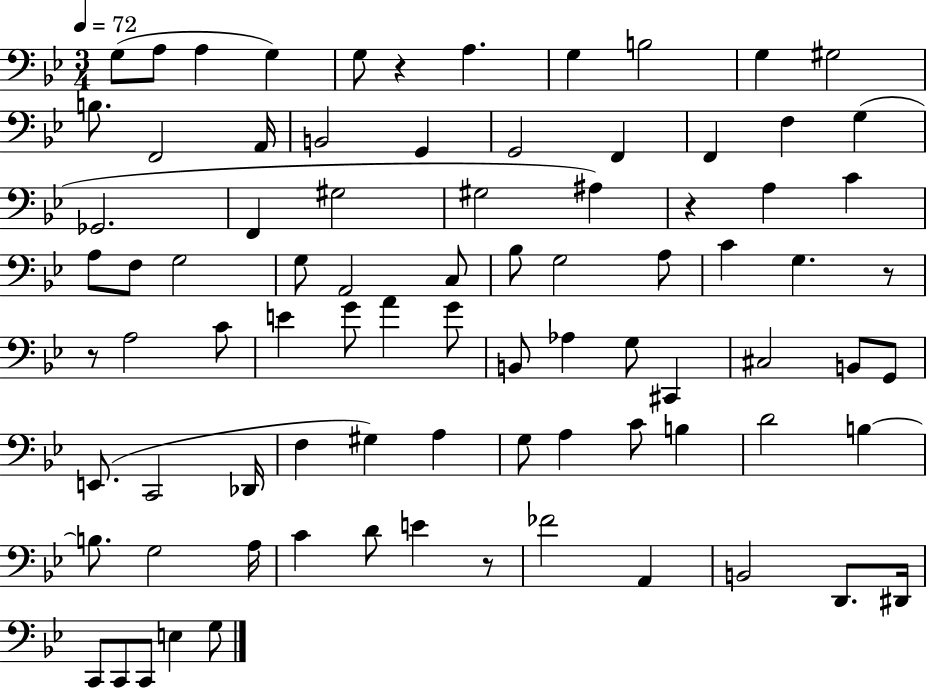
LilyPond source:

{
  \clef bass
  \numericTimeSignature
  \time 3/4
  \key bes \major
  \tempo 4 = 72
  g8( a8 a4 g4) | g8 r4 a4. | g4 b2 | g4 gis2 | \break b8. f,2 a,16 | b,2 g,4 | g,2 f,4 | f,4 f4 g4( | \break ges,2. | f,4 gis2 | gis2 ais4) | r4 a4 c'4 | \break a8 f8 g2 | g8 a,2 c8 | bes8 g2 a8 | c'4 g4. r8 | \break r8 a2 c'8 | e'4 g'8 a'4 g'8 | b,8 aes4 g8 cis,4 | cis2 b,8 g,8 | \break e,8.( c,2 des,16 | f4 gis4) a4 | g8 a4 c'8 b4 | d'2 b4~ | \break b8. g2 a16 | c'4 d'8 e'4 r8 | fes'2 a,4 | b,2 d,8. dis,16 | \break c,8 c,8 c,8 e4 g8 | \bar "|."
}